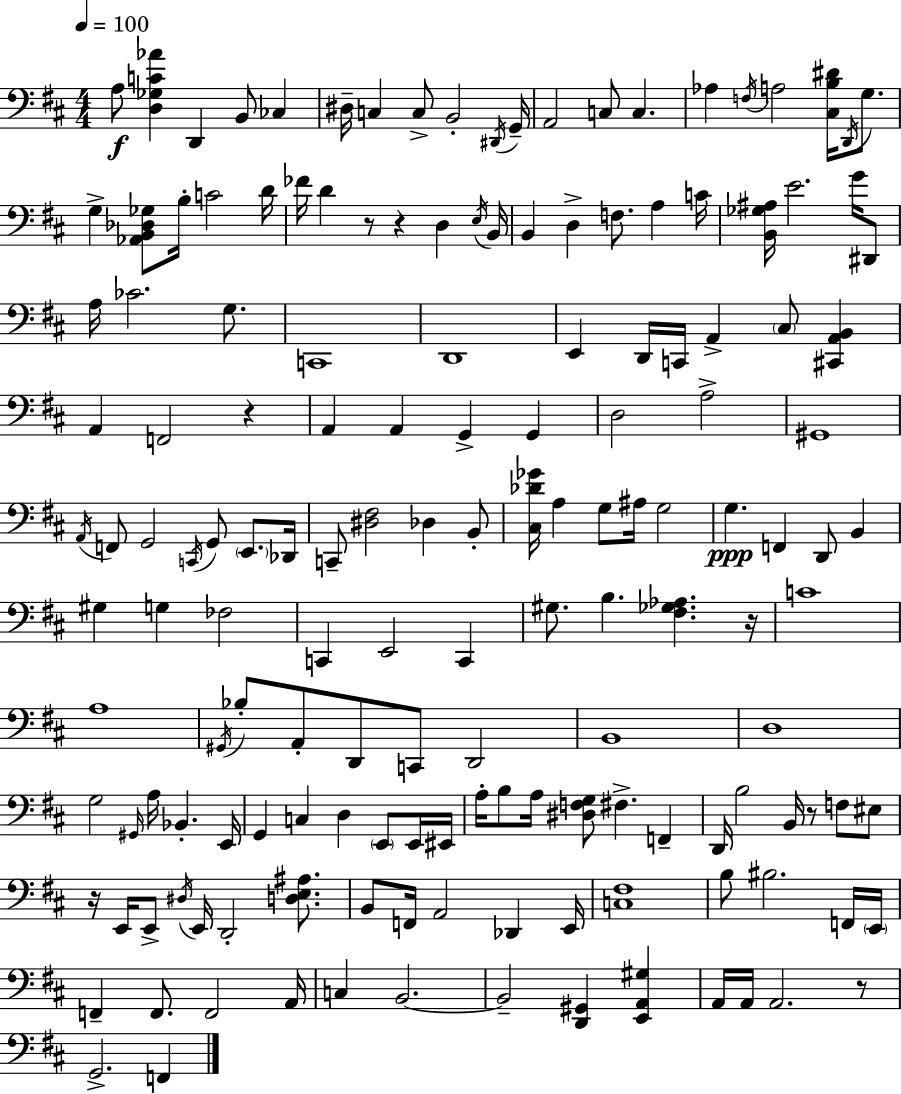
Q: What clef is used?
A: bass